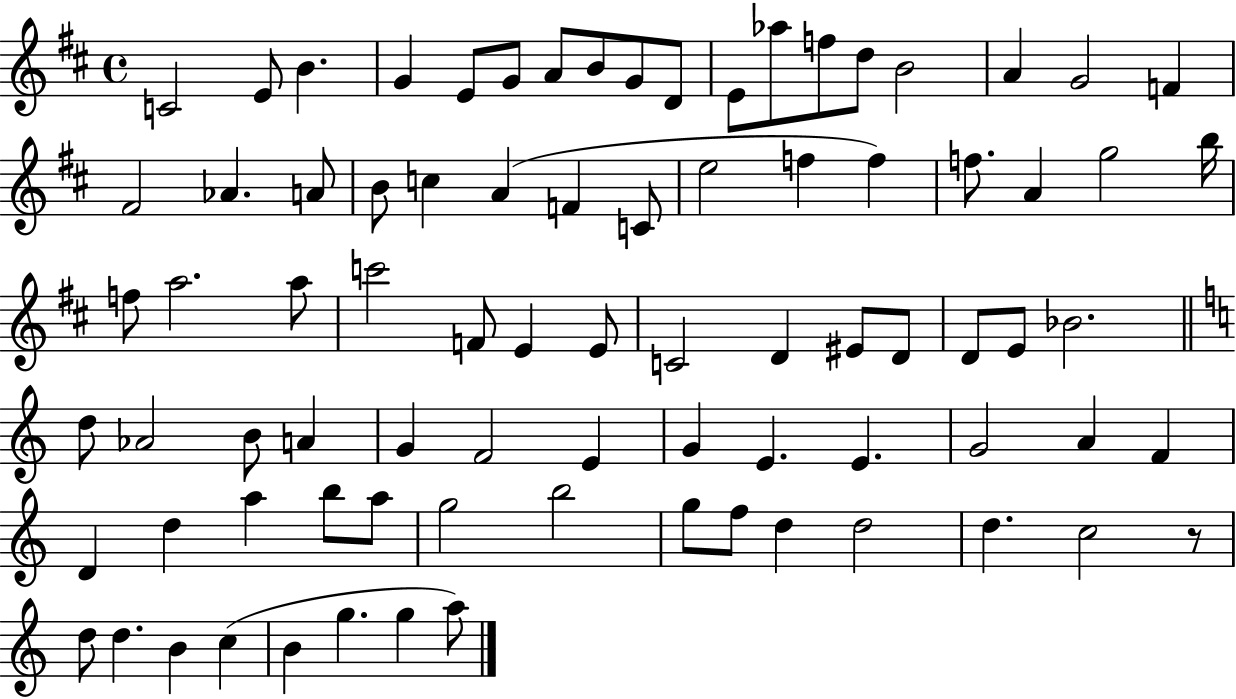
X:1
T:
M:C
L:1/8
K:D
=C4 E B3 | G2 E G A B G D | E _a =f d B4 | A2 G4 =F2 |
F4 _A3 =A | B =c2 (A2 =F2 =C | e4 =f2 =f2) | =f3/2 A2 g4 b/2 |
=f a6 a | =c'4 =F E2 E | =C4 D2 ^E D | D E _B6 ||
K:C
d _A4 B =A2 | G2 F4 E2 | G2 E3 E3 | G4 A2 F2 |
D2 d2 a2 b a | g4 b4 | g f d2 d4 | d3 c4 z |
d d3 B2 (c2 | B2 g3 g2 a) |]